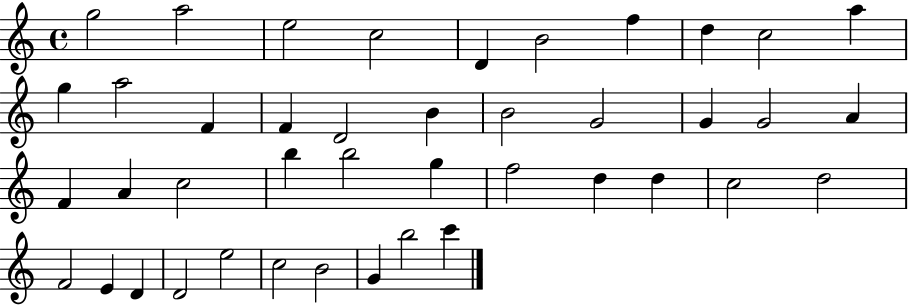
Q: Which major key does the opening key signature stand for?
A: C major